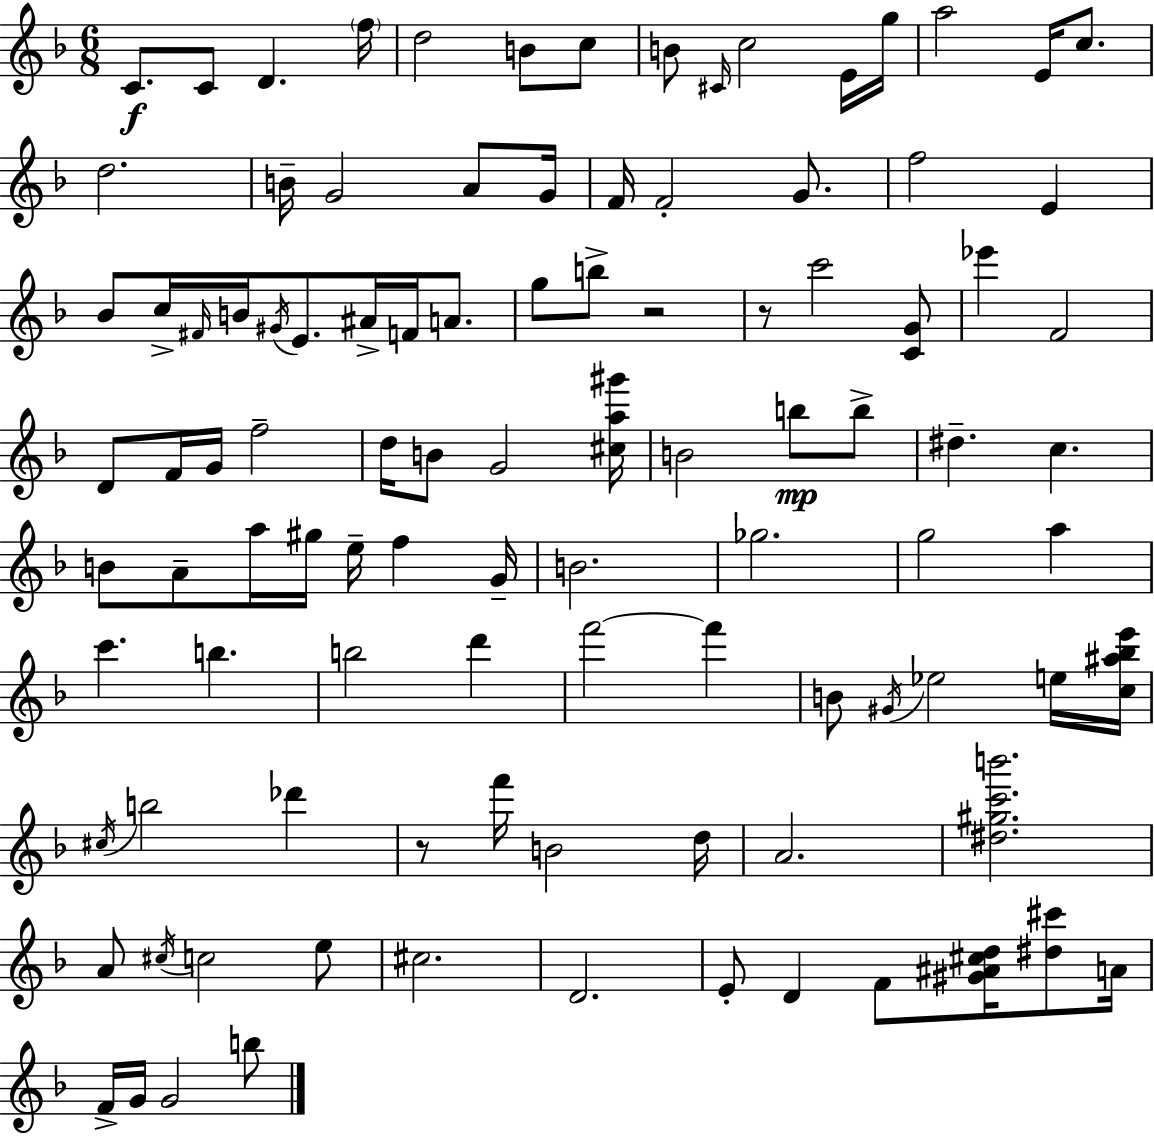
C4/e. C4/e D4/q. F5/s D5/h B4/e C5/e B4/e {C#4/s} C5/h E4/s G5/s A5/h E4/s C5/e. D5/h. B4/s G4/h A4/e G4/s F4/s F4/h G4/e. F5/h E4/q Bb4/e C5/s {F#4/s} B4/s {G#4/s} E4/e. A#4/s F4/s A4/e. G5/e B5/e R/h R/e C6/h [C4,G4]/e Eb6/q F4/h D4/e F4/s G4/s F5/h D5/s B4/e G4/h [C#5,A5,G#6]/s B4/h B5/e B5/e D#5/q. C5/q. B4/e A4/e A5/s G#5/s E5/s F5/q G4/s B4/h. Gb5/h. G5/h A5/q C6/q. B5/q. B5/h D6/q F6/h F6/q B4/e {G#4/s} Eb5/h E5/s [C5,A#5,Bb5,E6]/s {C#5/s} B5/h Db6/q R/e F6/s B4/h D5/s A4/h. [D#5,G#5,C6,B6]/h. A4/e {C#5/s} C5/h E5/e C#5/h. D4/h. E4/e D4/q F4/e [G#4,A#4,C#5,D5]/s [D#5,C#6]/e A4/s F4/s G4/s G4/h B5/e